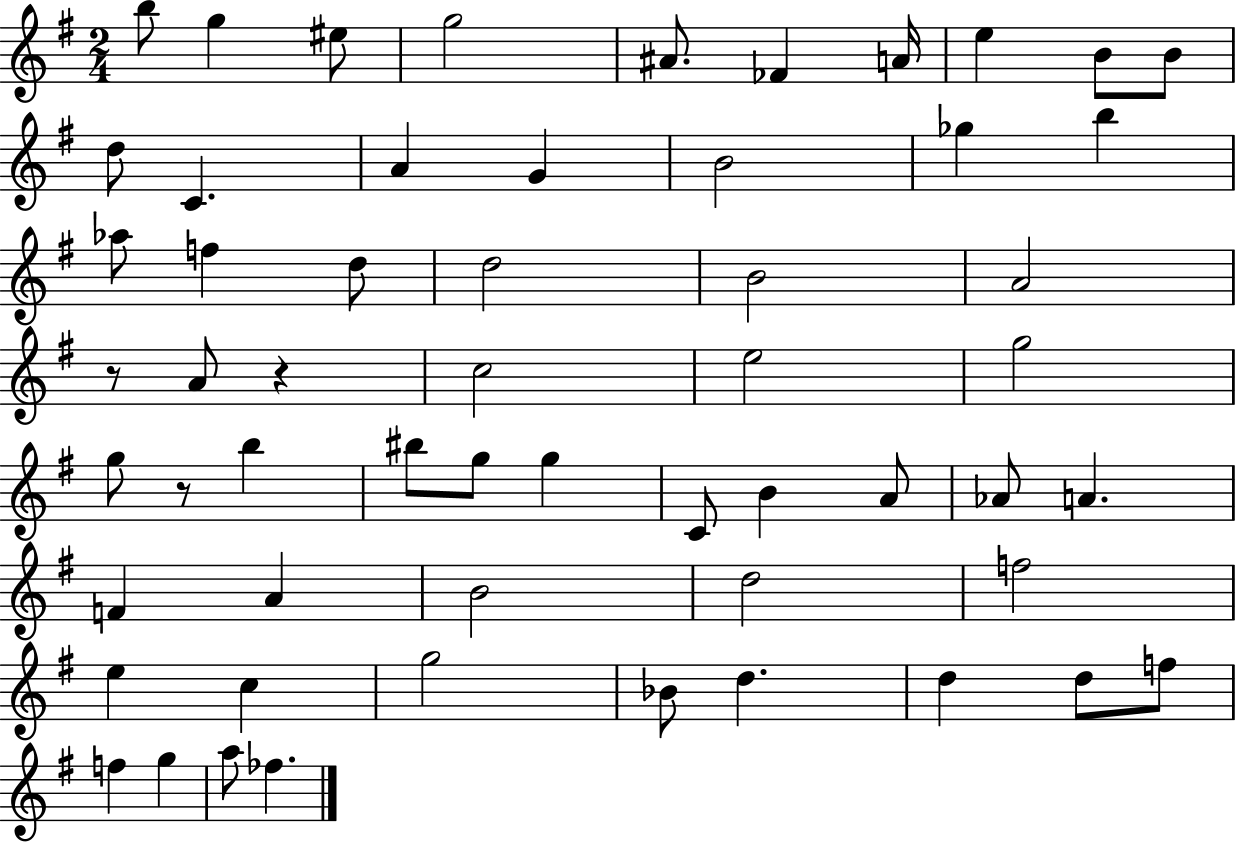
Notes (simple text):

B5/e G5/q E#5/e G5/h A#4/e. Fb4/q A4/s E5/q B4/e B4/e D5/e C4/q. A4/q G4/q B4/h Gb5/q B5/q Ab5/e F5/q D5/e D5/h B4/h A4/h R/e A4/e R/q C5/h E5/h G5/h G5/e R/e B5/q B#5/e G5/e G5/q C4/e B4/q A4/e Ab4/e A4/q. F4/q A4/q B4/h D5/h F5/h E5/q C5/q G5/h Bb4/e D5/q. D5/q D5/e F5/e F5/q G5/q A5/e Fb5/q.